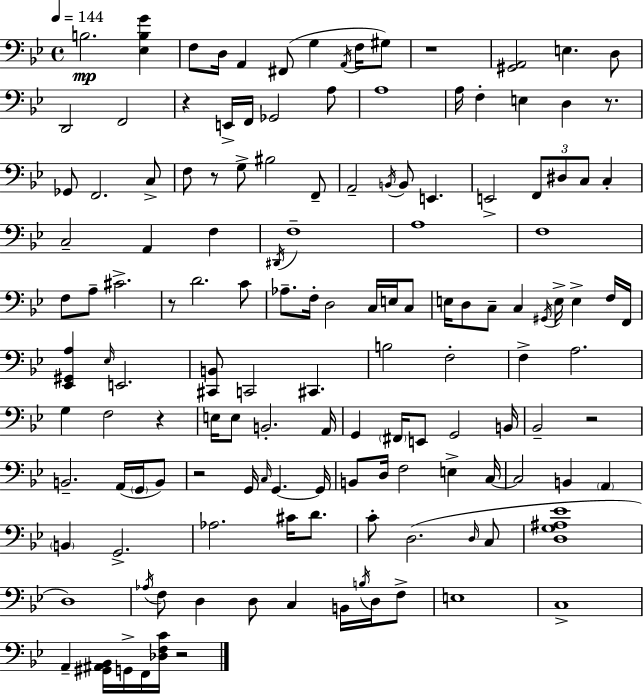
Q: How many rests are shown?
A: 9